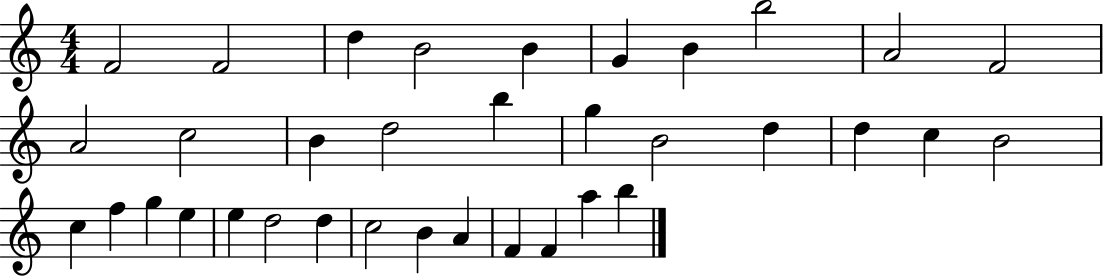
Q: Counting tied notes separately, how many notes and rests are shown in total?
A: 35